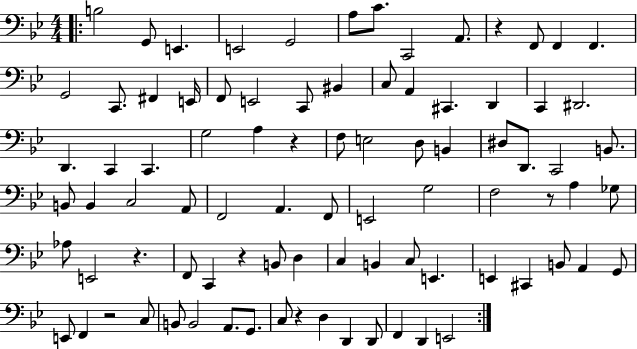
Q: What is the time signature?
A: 4/4